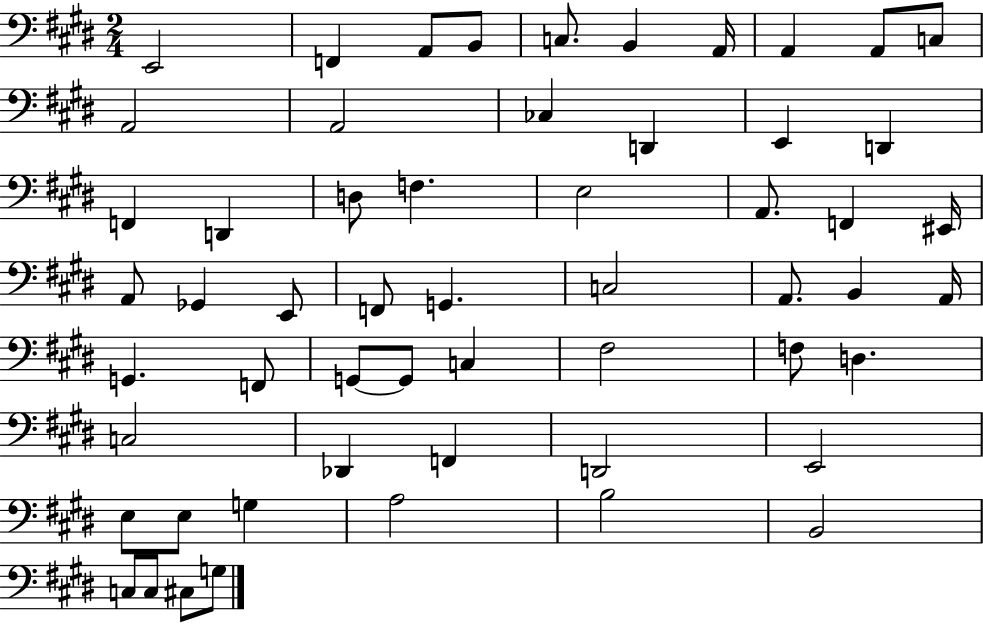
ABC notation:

X:1
T:
M:2/4
L:1/8
K:E clef=bass
E,,4 | =F,,2 A,, B,, | =C,3/2 B,,2 A,,/2 | A,,2 A,, =C, |
A,,4 | A,,4 | _C,2 =D,,2 | E,,2 =D,,2 |
=F,,2 =D,,2 | =D, =F,3 | E,4 | A,,3/2 =F,,2 ^E,,/2 |
A,, _G,,2 E,, | =F,, =G,,3 | =C,4 | A,,3/2 B,,2 A,,/2 |
=G,,3 =F,, | =G,,- =G,, =C,2 | F,4 | =F, =D,3 |
=C,4 | _D,,2 =F,,2 | =D,,4 | E,,4 |
E, E, =G,2 | A,4 | B,4 | B,,4 |
=C, =C, ^C, =G, |]